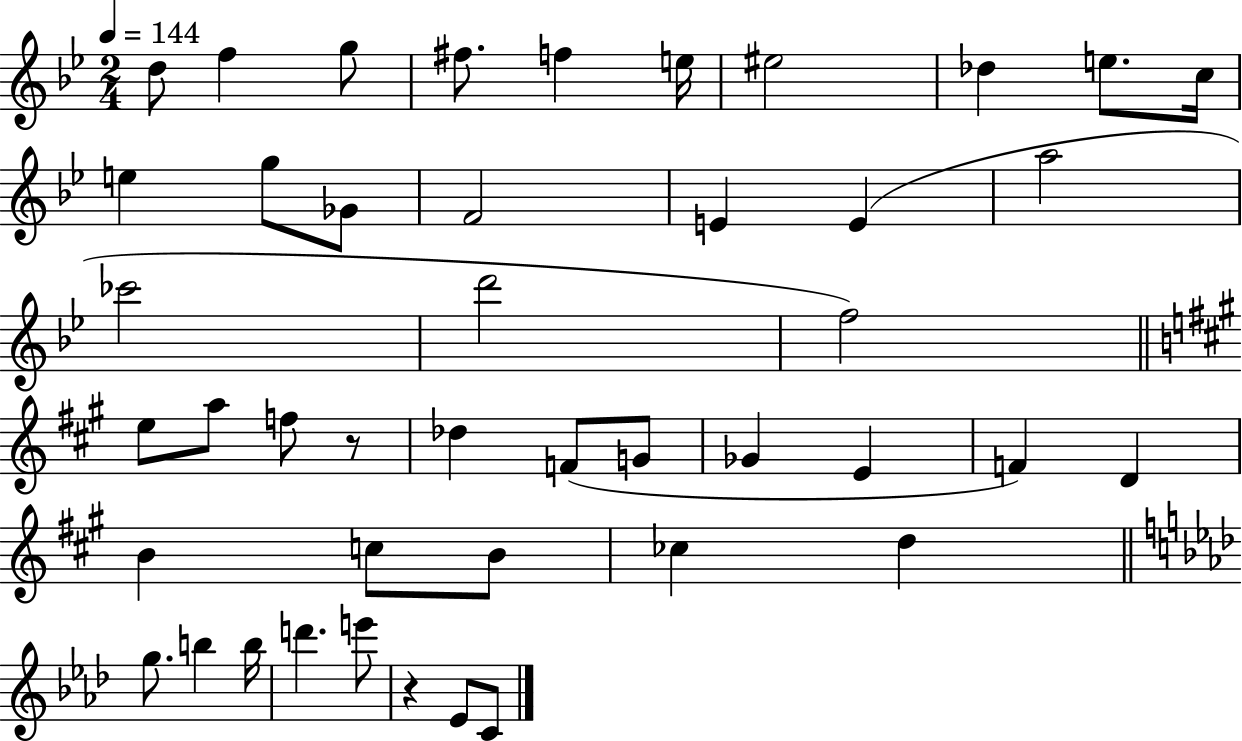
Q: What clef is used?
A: treble